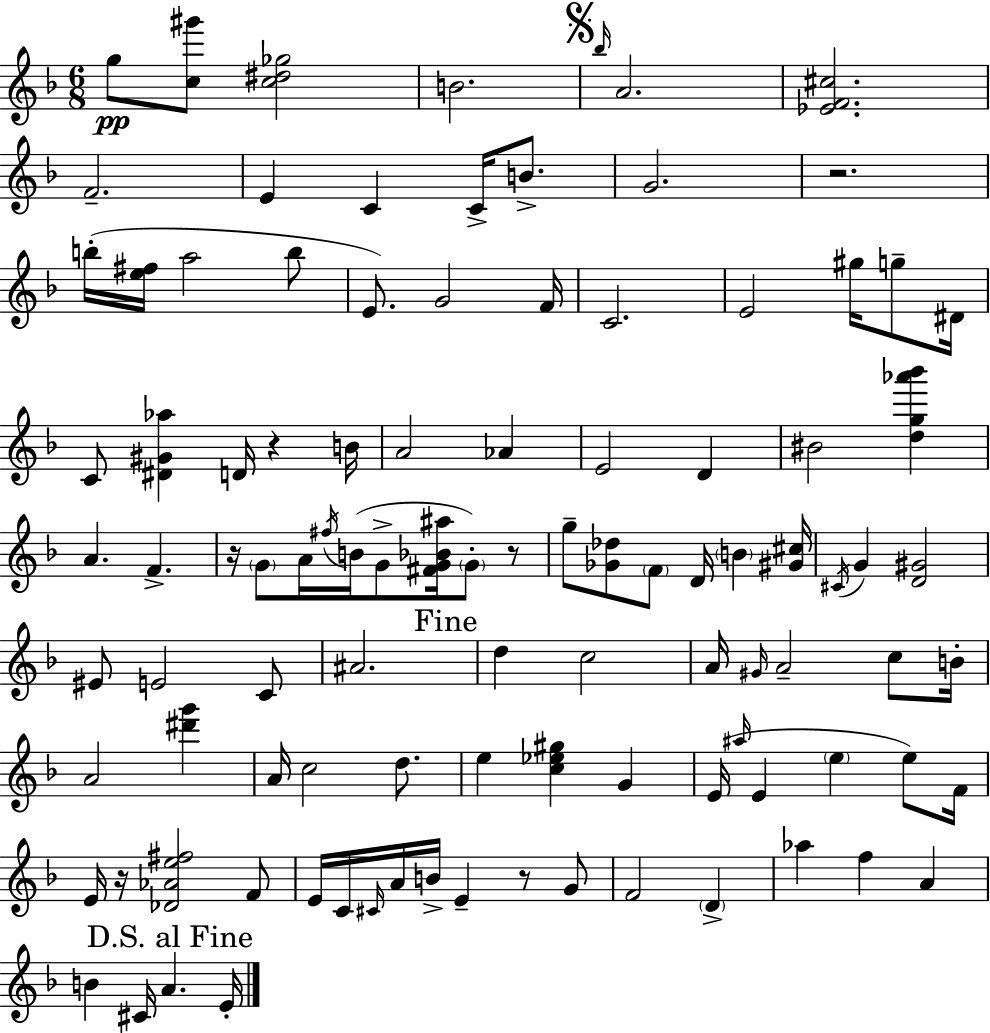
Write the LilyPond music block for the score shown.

{
  \clef treble
  \numericTimeSignature
  \time 6/8
  \key d \minor
  g''8\pp <c'' gis'''>8 <c'' dis'' ges''>2 | b'2. | \mark \markup { \musicglyph "scripts.segno" } \grace { bes''16 } a'2. | <ees' f' cis''>2. | \break f'2.-- | e'4 c'4 c'16-> b'8.-> | g'2. | r2. | \break b''16-.( <e'' fis''>16 a''2 b''8 | e'8.) g'2 f'16 | c'2. | e'2 gis''16 g''8-- dis'16 | \break c'8 <dis' gis' aes''>4 d'16 r4 b'16 | a'2 aes'4 | e'2 d'4 | bis'2 <d'' g'' aes''' bes'''>4 | \break a'4. f'4.-> | r16 \parenthesize g'8 a'16 \acciaccatura { fis''16 }( b'16 g'8-> <fis' g' bes' ais''>16 \parenthesize g'8-.) r8 | g''8-- <ges' des''>8 \parenthesize f'8 d'16 \parenthesize b'4 <gis' cis''>16 | \acciaccatura { cis'16 } g'4 <d' gis'>2 | \break eis'8 e'2 c'8 | ais'2. | \once \override Score.RehearsalMark.break-visibility = #begin-of-line-invisible \once \override Score.RehearsalMark.self-alignment-X = #RIGHT \mark "Fine" d''4 c''2 | a'16 \grace { gis'16 } a'2-- c''8 b'16-. | \break a'2 <dis''' g'''>4 | a'16 c''2 d''8. | e''4 <c'' ees'' gis''>4 g'4 | e'16( \grace { ais''16 } e'4 \parenthesize e''4 e''8) f'16 | \break e'16 r16 <des' aes' e'' fis''>2 f'8 | e'16 c'16 \grace { cis'16 } a'16 b'16-> e'4-- r8 g'8 | f'2 \parenthesize d'4-> | aes''4 f''4 a'4 | \break b'4 cis'16 a'4. e'16-. | \once \override Score.RehearsalMark.break-visibility = #begin-of-line-invisible \once \override Score.RehearsalMark.self-alignment-X = #RIGHT \mark "D.S. al Fine" \bar "|."
}